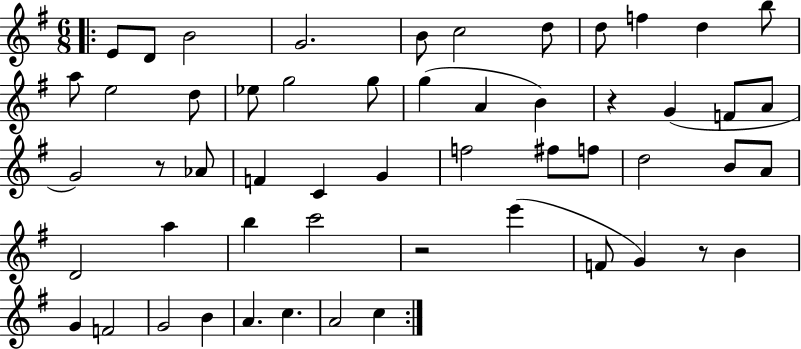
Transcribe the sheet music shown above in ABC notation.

X:1
T:
M:6/8
L:1/8
K:G
|: E D B4 | G6 | B c4 d | d =f2 d2 b |
a e4 d | _e g4 g | (g2 A2 B2) | z2 (G2 =F A |
G4) z _A | =F2 C2 G2 | =f4 ^f =f | d4 B A |
D4 a2 | b2 c'4 | z4 (e'2 | =F G2) z B2 |
G2 =F4 | G4 B2 | A3 c3 | A4 c2 :|